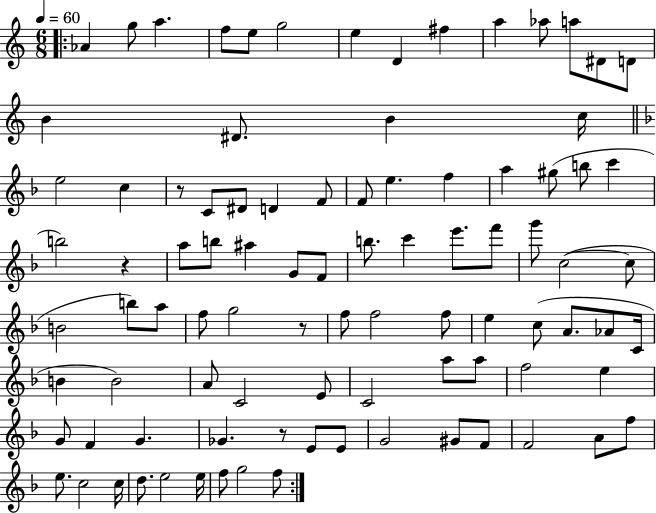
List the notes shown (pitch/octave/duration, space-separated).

Ab4/q G5/e A5/q. F5/e E5/e G5/h E5/q D4/q F#5/q A5/q Ab5/e A5/e D#4/e D4/e B4/q D#4/e. B4/q C5/s E5/h C5/q R/e C4/e D#4/e D4/q F4/e F4/e E5/q. F5/q A5/q G#5/e B5/e C6/q B5/h R/q A5/e B5/e A#5/q G4/e F4/e B5/e. C6/q E6/e. F6/e G6/e C5/h C5/e B4/h B5/e A5/e F5/e G5/h R/e F5/e F5/h F5/e E5/q C5/e A4/e. Ab4/e C4/s B4/q B4/h A4/e C4/h E4/e C4/h A5/e A5/e F5/h E5/q G4/e F4/q G4/q. Gb4/q. R/e E4/e E4/e G4/h G#4/e F4/e F4/h A4/e F5/e E5/e. C5/h C5/s D5/e. E5/h E5/s F5/e G5/h F5/e